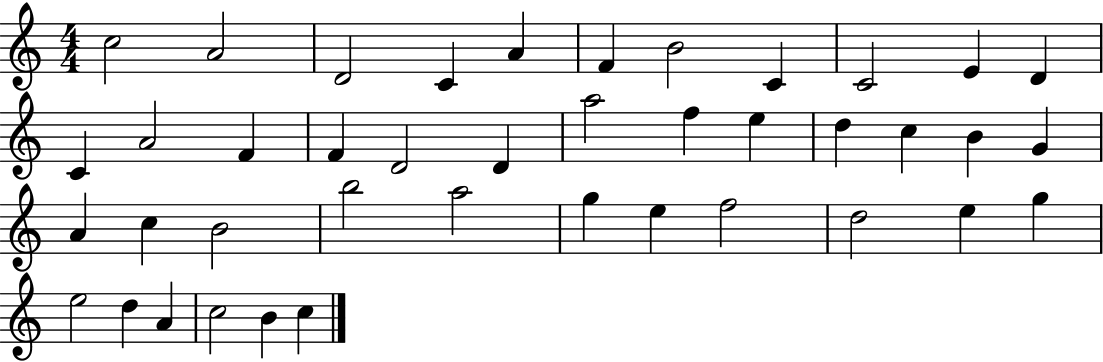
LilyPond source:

{
  \clef treble
  \numericTimeSignature
  \time 4/4
  \key c \major
  c''2 a'2 | d'2 c'4 a'4 | f'4 b'2 c'4 | c'2 e'4 d'4 | \break c'4 a'2 f'4 | f'4 d'2 d'4 | a''2 f''4 e''4 | d''4 c''4 b'4 g'4 | \break a'4 c''4 b'2 | b''2 a''2 | g''4 e''4 f''2 | d''2 e''4 g''4 | \break e''2 d''4 a'4 | c''2 b'4 c''4 | \bar "|."
}